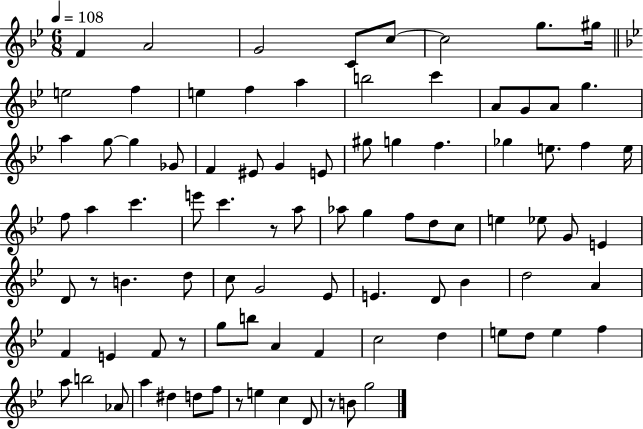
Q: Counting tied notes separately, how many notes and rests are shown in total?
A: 90